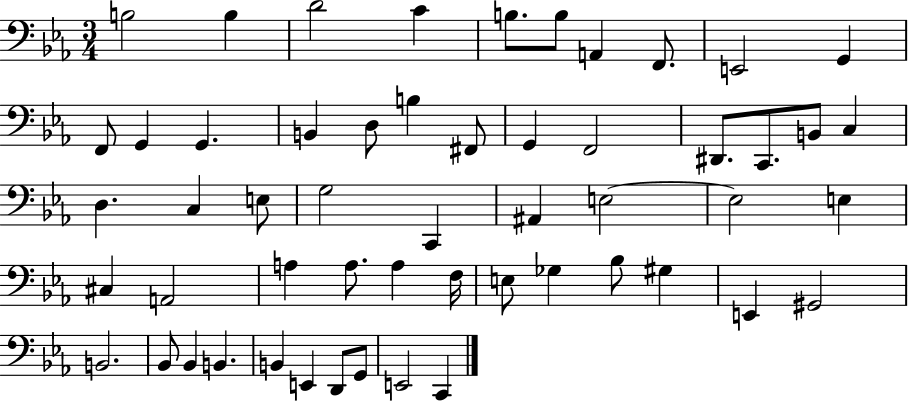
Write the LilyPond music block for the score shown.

{
  \clef bass
  \numericTimeSignature
  \time 3/4
  \key ees \major
  b2 b4 | d'2 c'4 | b8. b8 a,4 f,8. | e,2 g,4 | \break f,8 g,4 g,4. | b,4 d8 b4 fis,8 | g,4 f,2 | dis,8. c,8. b,8 c4 | \break d4. c4 e8 | g2 c,4 | ais,4 e2~ | e2 e4 | \break cis4 a,2 | a4 a8. a4 f16 | e8 ges4 bes8 gis4 | e,4 gis,2 | \break b,2. | bes,8 bes,4 b,4. | b,4 e,4 d,8 g,8 | e,2 c,4 | \break \bar "|."
}